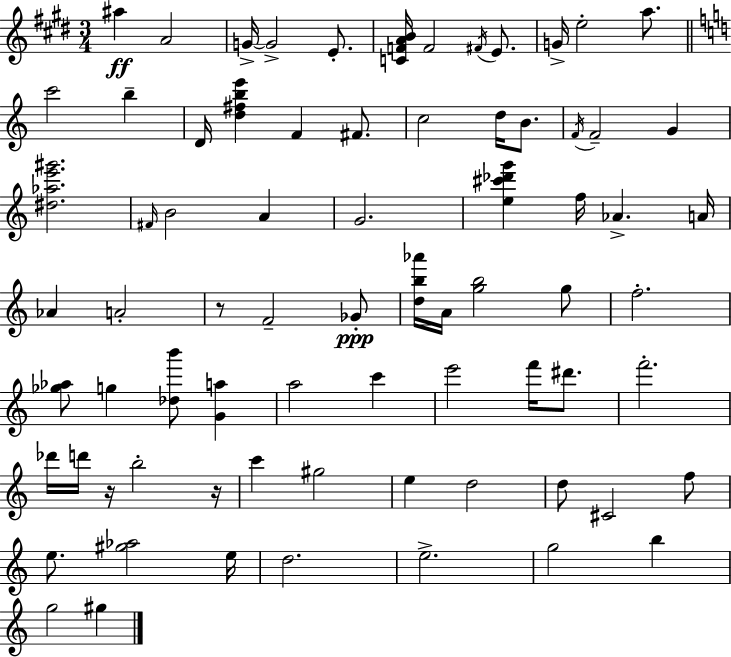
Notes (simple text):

A#5/q A4/h G4/s G4/h E4/e. [C4,F4,A4,B4]/s F4/h {F#4/s} E4/e. G4/s E5/h A5/e. C6/h B5/q D4/s [D5,F#5,B5,E6]/q F4/q F#4/e. C5/h D5/s B4/e. {F4/s} F4/h G4/q [D#5,Ab5,E6,G#6]/h. {F#4/s} B4/h A4/q G4/h. [E5,C#6,Db6,G6]/q F5/s Ab4/q. A4/s Ab4/q A4/h R/e F4/h Gb4/e [D5,B5,Ab6]/s A4/s [G5,B5]/h G5/e F5/h. [Gb5,Ab5]/e G5/q [Db5,B6]/e [G4,A5]/q A5/h C6/q E6/h F6/s D#6/e. F6/h. Db6/s D6/s R/s B5/h R/s C6/q G#5/h E5/q D5/h D5/e C#4/h F5/e E5/e. [G#5,Ab5]/h E5/s D5/h. E5/h. G5/h B5/q G5/h G#5/q